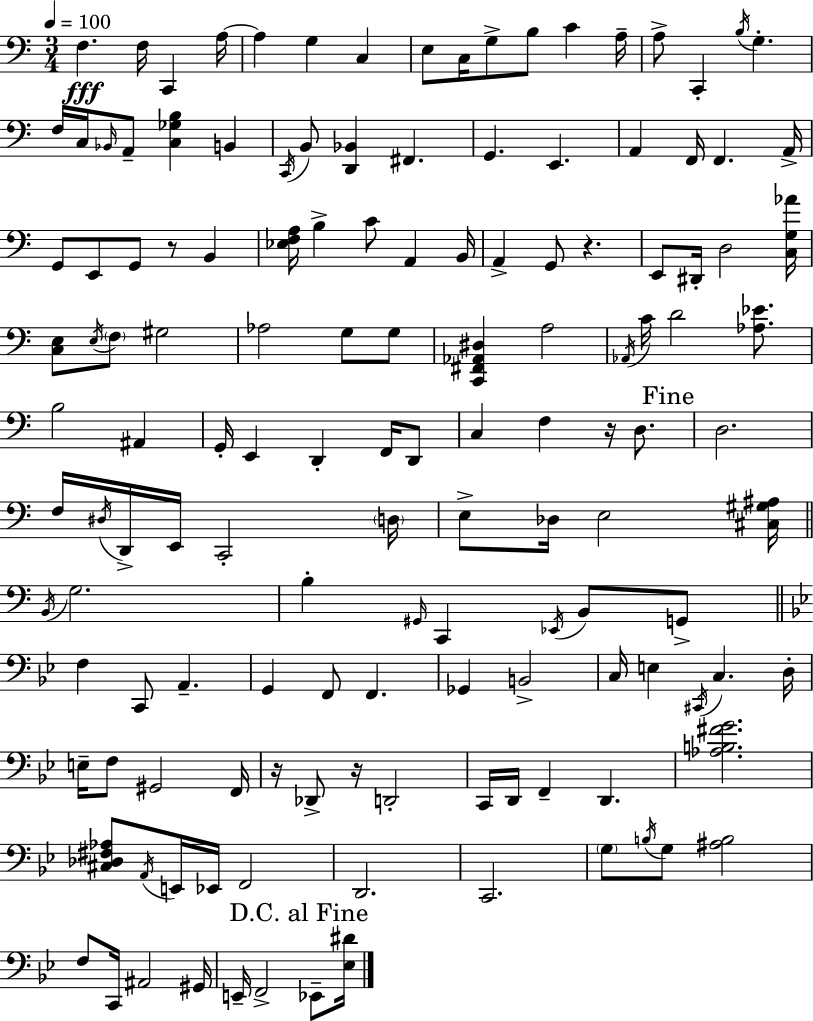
F3/q. F3/s C2/q A3/s A3/q G3/q C3/q E3/e C3/s G3/e B3/e C4/q A3/s A3/e C2/q {B3/s} G3/q. F3/s C3/s {Bb2/s} A2/e [C3,Gb3,B3]/q B2/q {C2/s} B2/e [D2,Bb2]/q F#2/q. G2/q. E2/q. A2/q F2/s F2/q. A2/s G2/e E2/e G2/e R/e B2/q [Eb3,F3,A3]/s B3/q C4/e A2/q B2/s A2/q G2/e R/q. E2/e D#2/s D3/h [C3,G3,Ab4]/s [C3,E3]/e {E3/s} F3/e G#3/h Ab3/h G3/e G3/e [C2,F#2,Ab2,D#3]/q A3/h {Ab2/s} C4/s D4/h [Ab3,Eb4]/e. B3/h A#2/q G2/s E2/q D2/q F2/s D2/e C3/q F3/q R/s D3/e. D3/h. F3/s {D#3/s} D2/s E2/s C2/h D3/s E3/e Db3/s E3/h [C#3,G#3,A#3]/s {B2/s} G3/h. B3/q {G#2/s} C2/q {Eb2/s} B2/e G2/e F3/q C2/e A2/q. G2/q F2/e F2/q. Gb2/q B2/h C3/s E3/q {C#2/s} C3/q. D3/s E3/s F3/e G#2/h F2/s R/s Db2/e R/s D2/h C2/s D2/s F2/q D2/q. [Ab3,B3,F#4,G4]/h. [C#3,Db3,F#3,Ab3]/e {A2/s} E2/s Eb2/s F2/h D2/h. C2/h. G3/e {B3/s} G3/e [A#3,B3]/h F3/e C2/s A#2/h G#2/s E2/s F2/h Eb2/e [Eb3,D#4]/s